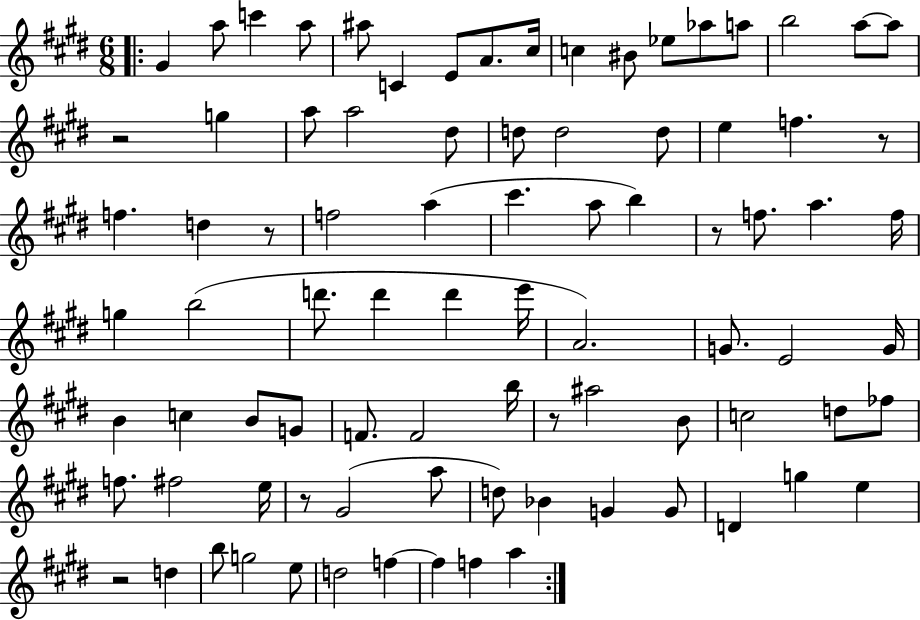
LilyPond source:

{
  \clef treble
  \numericTimeSignature
  \time 6/8
  \key e \major
  \repeat volta 2 { \bar ".|:" gis'4 a''8 c'''4 a''8 | ais''8 c'4 e'8 a'8. cis''16 | c''4 bis'8 ees''8 aes''8 a''8 | b''2 a''8~ a''8 | \break r2 g''4 | a''8 a''2 dis''8 | d''8 d''2 d''8 | e''4 f''4. r8 | \break f''4. d''4 r8 | f''2 a''4( | cis'''4. a''8 b''4) | r8 f''8. a''4. f''16 | \break g''4 b''2( | d'''8. d'''4 d'''4 e'''16 | a'2.) | g'8. e'2 g'16 | \break b'4 c''4 b'8 g'8 | f'8. f'2 b''16 | r8 ais''2 b'8 | c''2 d''8 fes''8 | \break f''8. fis''2 e''16 | r8 gis'2( a''8 | d''8) bes'4 g'4 g'8 | d'4 g''4 e''4 | \break r2 d''4 | b''8 g''2 e''8 | d''2 f''4~ | f''4 f''4 a''4 | \break }
}